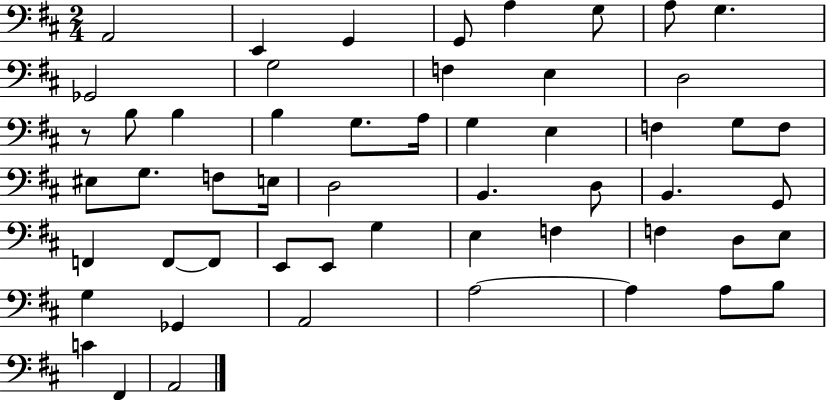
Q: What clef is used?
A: bass